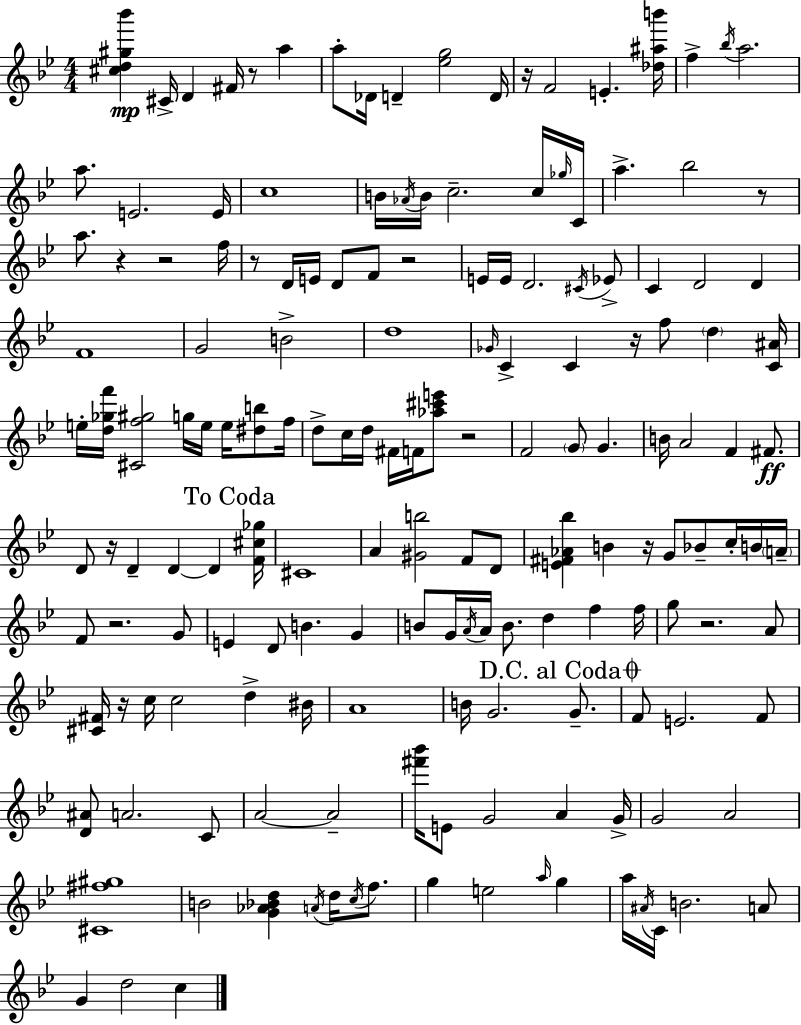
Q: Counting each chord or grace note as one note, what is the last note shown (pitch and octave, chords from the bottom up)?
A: C5